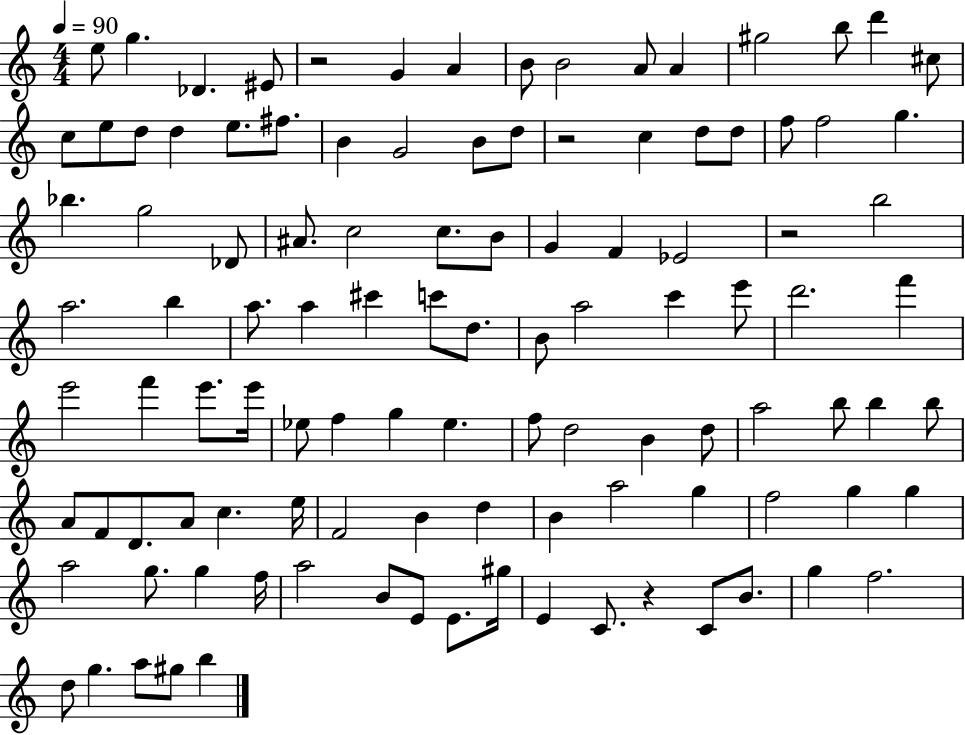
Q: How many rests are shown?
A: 4